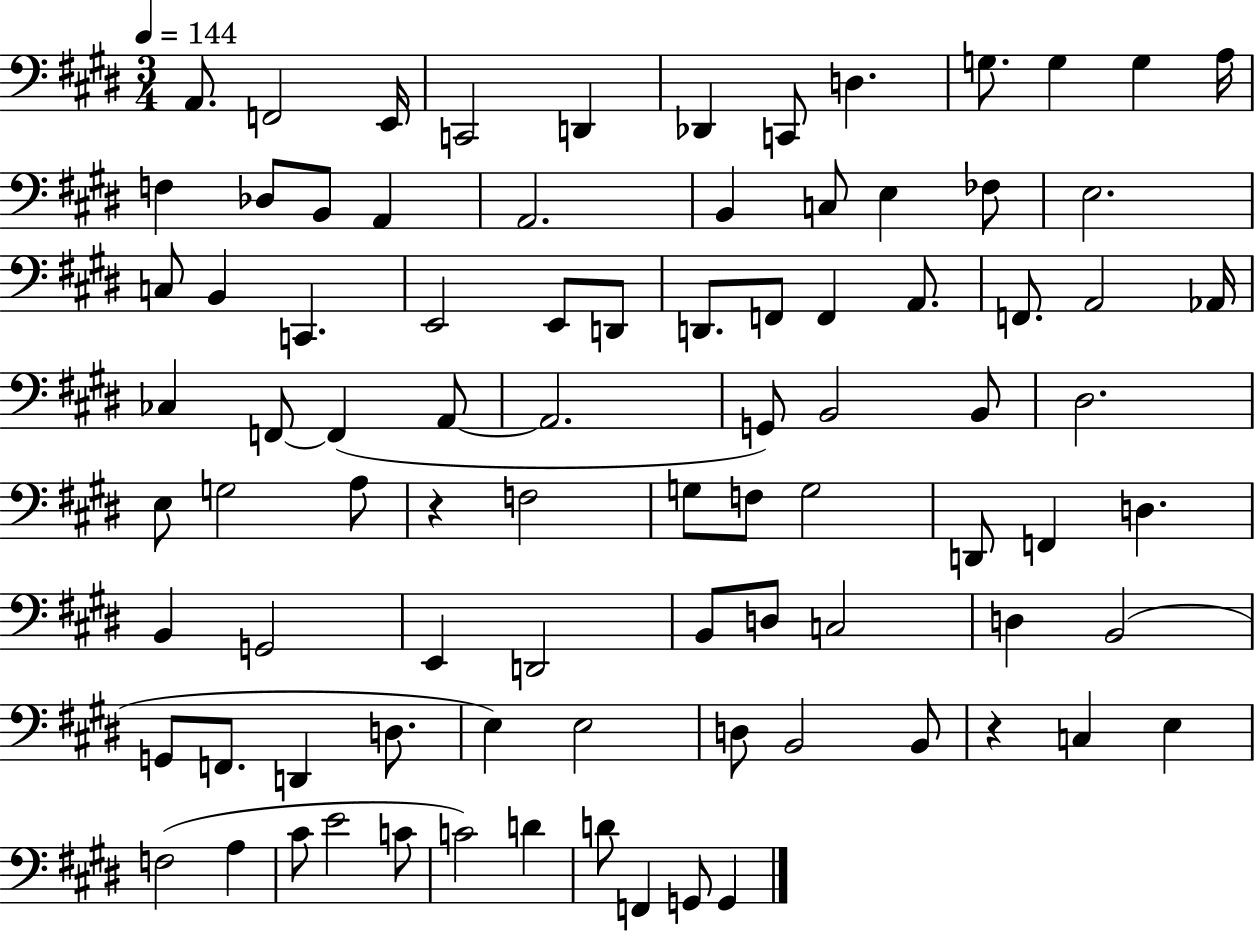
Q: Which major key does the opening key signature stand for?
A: E major